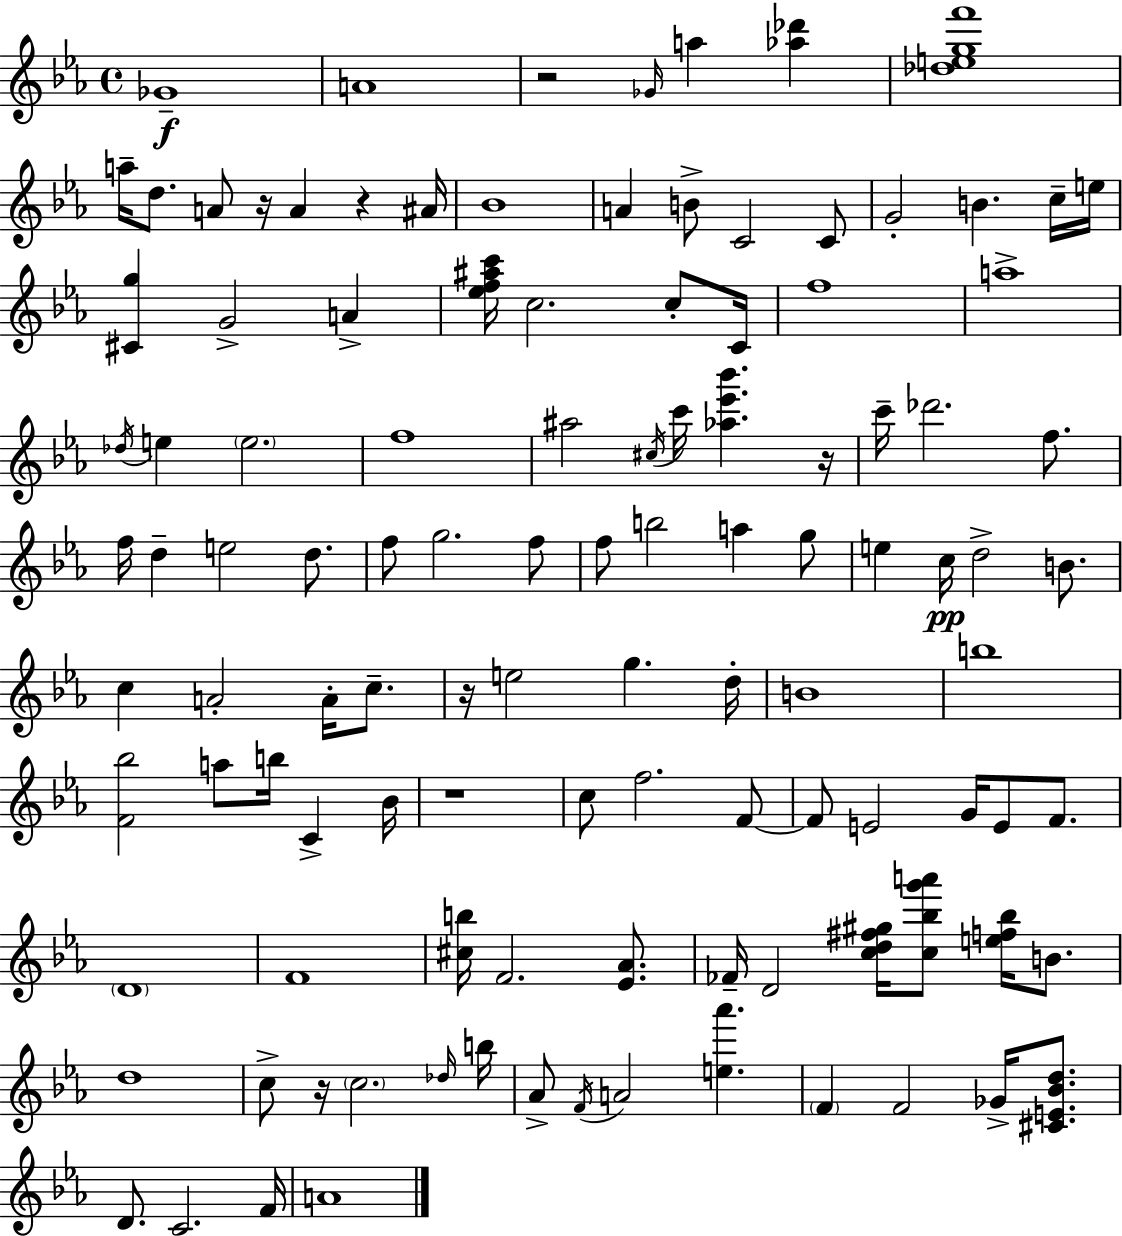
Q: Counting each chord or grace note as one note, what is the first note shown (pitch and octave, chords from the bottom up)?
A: Gb4